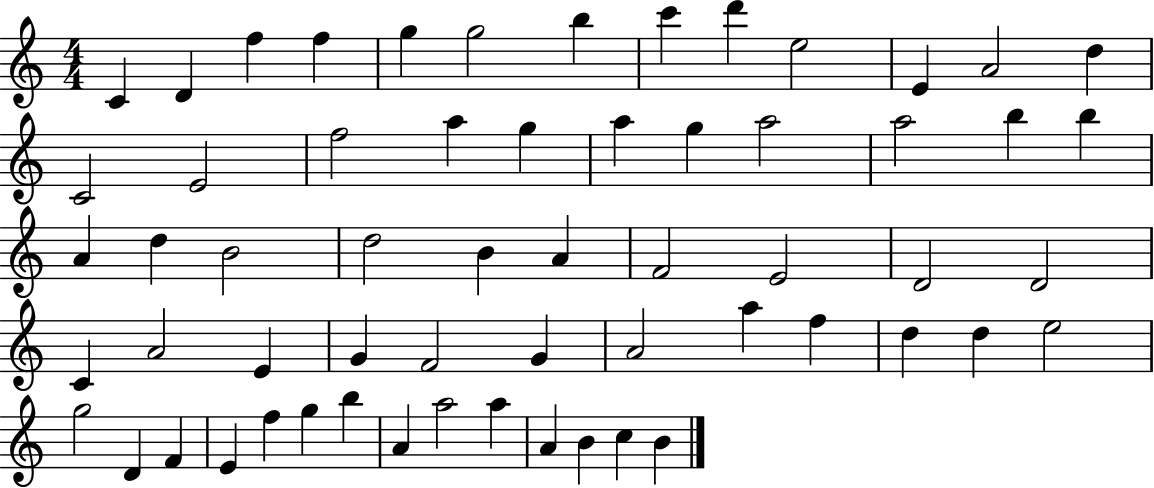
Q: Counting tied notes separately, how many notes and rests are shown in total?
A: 60